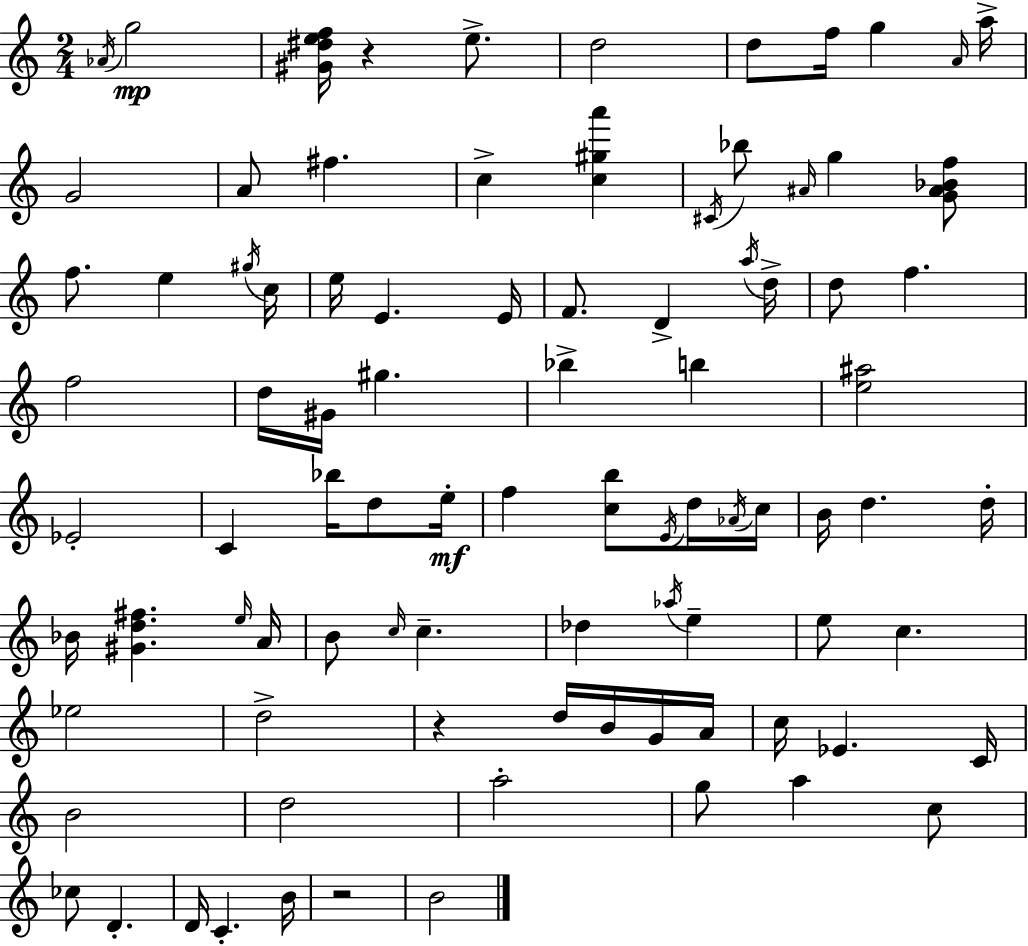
{
  \clef treble
  \numericTimeSignature
  \time 2/4
  \key c \major
  \acciaccatura { aes'16 }\mp g''2 | <gis' dis'' e'' f''>16 r4 e''8.-> | d''2 | d''8 f''16 g''4 \grace { a'16 } a''16-> | \break g'2 | a'8 fis''4. | c''4-> <c'' gis'' a'''>4 | \acciaccatura { cis'16 } bes''8 \grace { ais'16 } g''4 <g' ais' bes' f''>8 | \break f''8. e''4 \acciaccatura { gis''16 } c''16 | e''16 e'4. e'16 | f'8. d'4-> \acciaccatura { a''16 } d''16-> | d''8 f''4. | \break f''2 | d''16 gis'16 gis''4. | bes''4-> b''4 | <e'' ais''>2 | \break ees'2-. | c'4 bes''16 d''8 e''16-.\mf | f''4 <c'' b''>8 \acciaccatura { e'16 } d''16 \acciaccatura { aes'16 } c''16 | b'16 d''4. d''16-. | \break bes'16 <gis' d'' fis''>4. \grace { e''16 } a'16 | b'8 \grace { c''16 } c''4.-- | des''4 \acciaccatura { aes''16 } e''4-- | e''8 c''4. | \break ees''2 | d''2-> | r4 d''16 b'16 g'16 a'16 | c''16 ees'4. c'16 | \break b'2 | d''2 | a''2-. | g''8 a''4 c''8 | \break ces''8 d'4.-. | d'16 c'4.-. b'16 | r2 | b'2 | \break \bar "|."
}